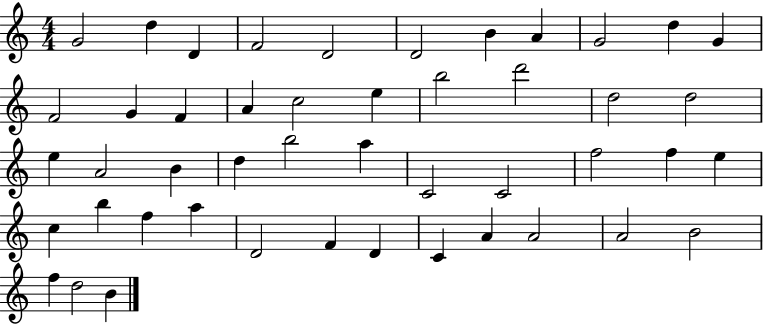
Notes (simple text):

G4/h D5/q D4/q F4/h D4/h D4/h B4/q A4/q G4/h D5/q G4/q F4/h G4/q F4/q A4/q C5/h E5/q B5/h D6/h D5/h D5/h E5/q A4/h B4/q D5/q B5/h A5/q C4/h C4/h F5/h F5/q E5/q C5/q B5/q F5/q A5/q D4/h F4/q D4/q C4/q A4/q A4/h A4/h B4/h F5/q D5/h B4/q